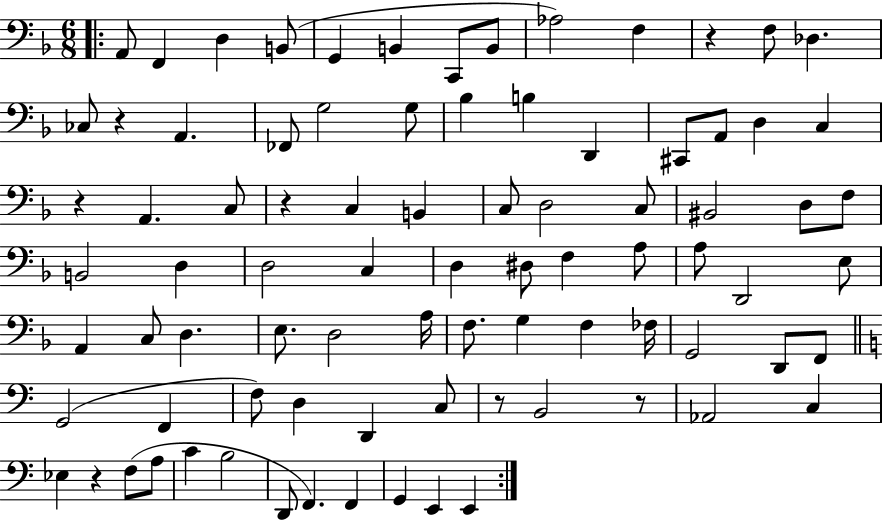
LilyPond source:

{
  \clef bass
  \numericTimeSignature
  \time 6/8
  \key f \major
  \repeat volta 2 { \bar ".|:" a,8 f,4 d4 b,8( | g,4 b,4 c,8 b,8 | aes2) f4 | r4 f8 des4. | \break ces8 r4 a,4. | fes,8 g2 g8 | bes4 b4 d,4 | cis,8 a,8 d4 c4 | \break r4 a,4. c8 | r4 c4 b,4 | c8 d2 c8 | bis,2 d8 f8 | \break b,2 d4 | d2 c4 | d4 dis8 f4 a8 | a8 d,2 e8 | \break a,4 c8 d4. | e8. d2 a16 | f8. g4 f4 fes16 | g,2 d,8 f,8 | \break \bar "||" \break \key c \major g,2( f,4 | f8) d4 d,4 c8 | r8 b,2 r8 | aes,2 c4 | \break ees4 r4 f8( a8 | c'4 b2 | d,8 f,4.) f,4 | g,4 e,4 e,4 | \break }
}